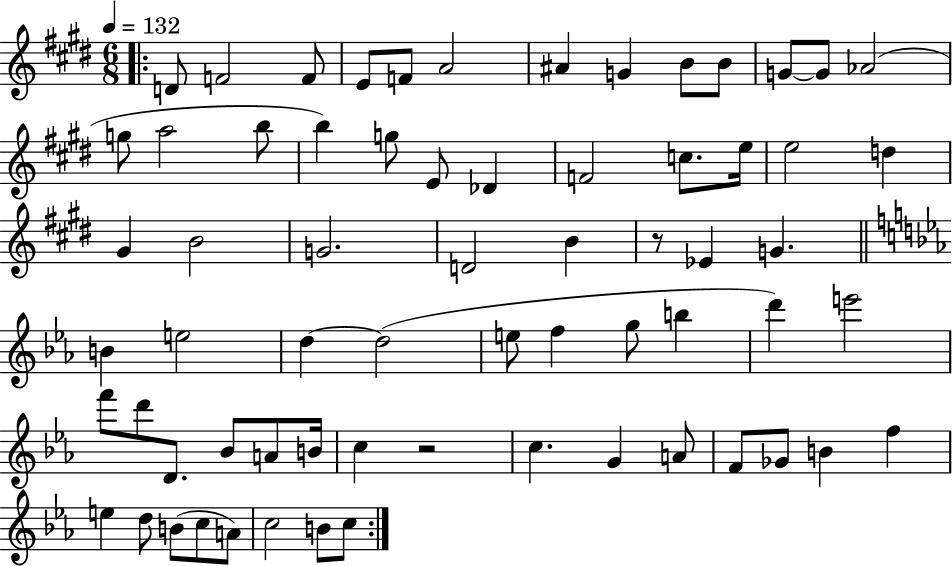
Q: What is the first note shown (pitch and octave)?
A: D4